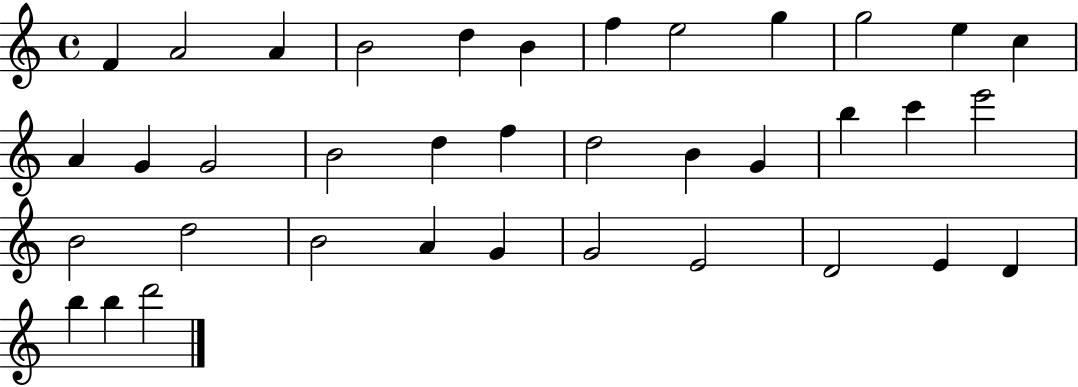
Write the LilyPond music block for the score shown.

{
  \clef treble
  \time 4/4
  \defaultTimeSignature
  \key c \major
  f'4 a'2 a'4 | b'2 d''4 b'4 | f''4 e''2 g''4 | g''2 e''4 c''4 | \break a'4 g'4 g'2 | b'2 d''4 f''4 | d''2 b'4 g'4 | b''4 c'''4 e'''2 | \break b'2 d''2 | b'2 a'4 g'4 | g'2 e'2 | d'2 e'4 d'4 | \break b''4 b''4 d'''2 | \bar "|."
}